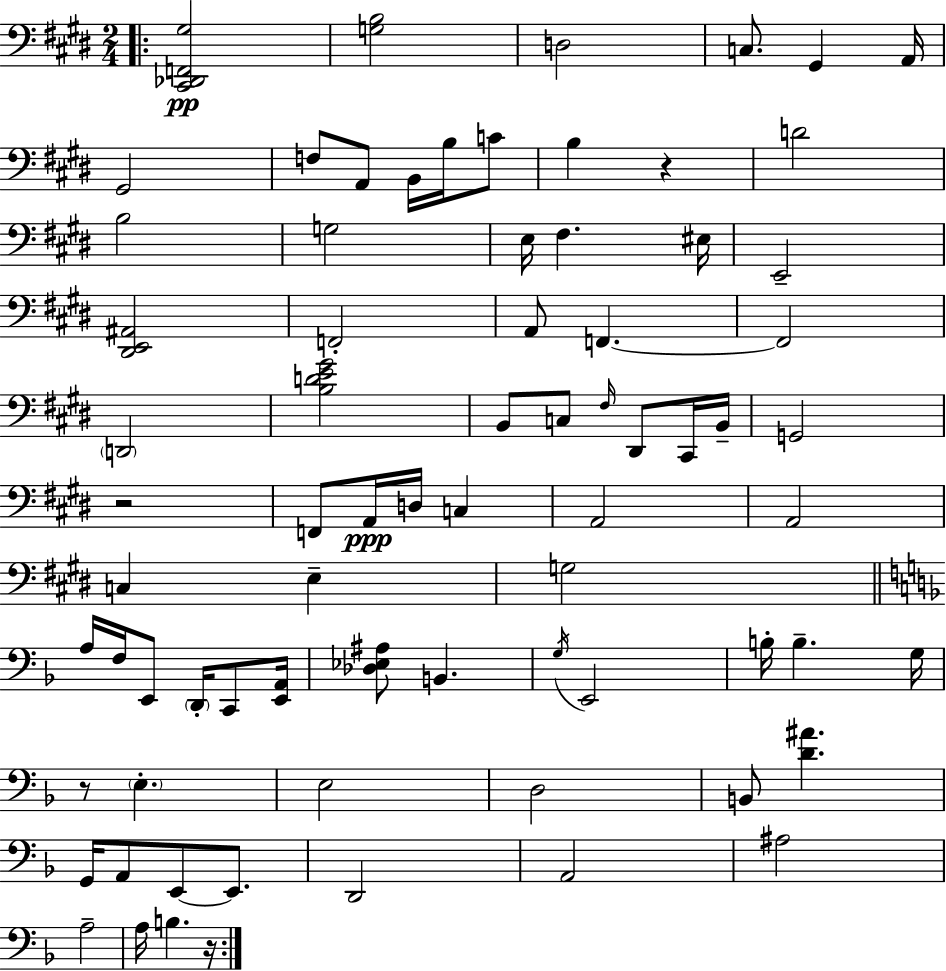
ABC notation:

X:1
T:
M:2/4
L:1/8
K:E clef=bass
|: !pp![C,,_D,,=F,,G,]4 | [=G,B,]4 | =D,4 | =C,3/2 G,,2 A,,/2 |
G,,4 | =F, A,, B,,/2 B,/2 =C | B,2 z2 | =D4 |
B,4 | =G,4 | E,/2 F,3 ^E,/2 | !tenuto!E,,4 |
[D,,E,,^A,,]4 | .=F,,4 | A,, =F,,3- | =F,,4 |
=D,,4 | [B,=DEG]4 | B,, =C, {F,/2} D,, ^C,,/2 !tenuto!B,,/2 | =G,,4 |
z4 | =F,, !ppp!A,,/2 =D,/2 =C,2 | A,,4 | A,,4 |
=C,2 !tenuto!E,2 | =G,4 ||
K:Dm clef=bass
A,/2 F,/2 E,, .D,,/2 C,, [E,,A,,]/2 | [_D,_E,^A,] =B,,3 | {/G,/2} E,,4 | .=B,/2 !tenuto!=B,3 G,/2 |
z .E,3 | E,4 | D,4 | =B,, [D^A]3 |
G,,/2 A,, E,,- E,,3/2 | D,,4 | A,,4 | ^A,4 |
!tenuto!A,4 | A,/2 =B,3 z/2 :|